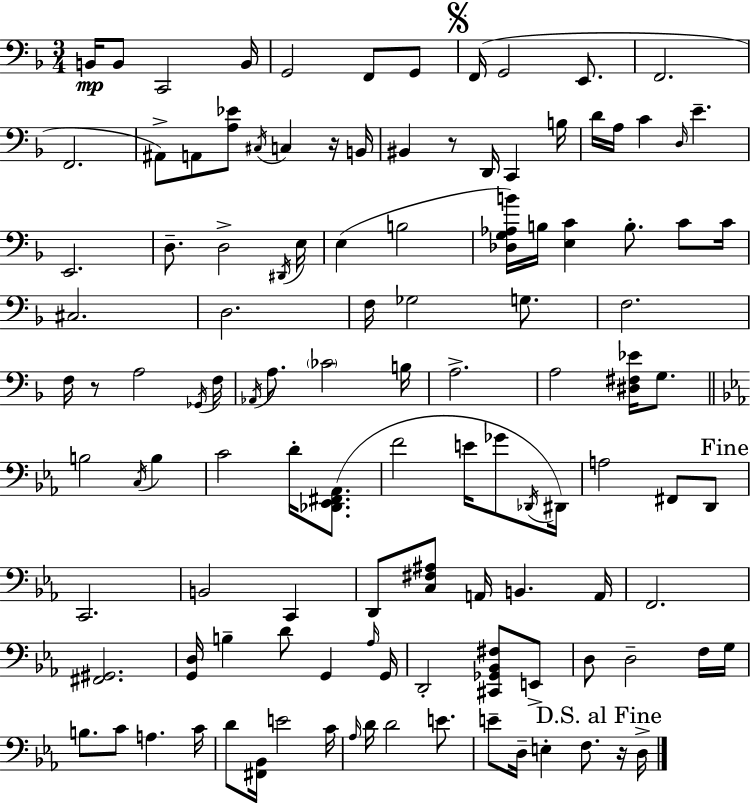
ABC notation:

X:1
T:
M:3/4
L:1/8
K:F clef=bass
!mp!=B,,/2 =B,, C,,4 =B,,/2 | G,,4 F,, G,, !segno!| (F,,/2 G,,4 E,,3/2 | F,,6 |
F,,6 | !accent!^A,,) =A,, [=A,_E] {/^C,/2} =C,2 z/2 =B,,/2 | ^B,,2 z D,,/2 C,,2 =B,/2 | D/2 A,/2 C2 {D,/2} !tenuto!E3 |
E,,6 | !tenuto!D,3/2 !accent!D,4 {/^D,,/2} E,/2 | (E,2 =B,4 | [_D,G,_A,=B]/2) =B,/2 [E,C]2 .=B,3/2 C C/2 |
^C,6 | D,6 | F,/2 _G,4 =G,3/2 | F,6 |
F,/2 z A,4 {/_G,,/2} F,/2 | {/_A,,/2} =A,3/2 _C4 =B,/2 | !accent!A,6 | A,4 [^D,^F,_E]/2 G,3/2 ||
K:Cm clef=bass
=B,4 {/C,/2} =B,2 | C4 .D/2 ([_D,,E,,^F,,A,,]3/2 | F4 =E/2 _G {/_D,,/2} ^D,,/2) | =A,4 ^F,, D,, "^Fine"|
C,,6 | =B,,4 C,,2 | D,, [C,^F,^A,] =A,,/2 =B,,3 =A,,/2 | F,,6 |
[^F,,^G,,]6 | [G,,D,]/2 !tenuto!=B,2 D G,,2 {A,/2} G,,/2 | .D,,4 [^C,,_G,,B,,^F,] !accent!=E,, | D, !tenuto!D,4 F,/2 G,/2 |
=B,3/2 C =A,3 C/2 | D [^F,,B,,]/2 =E4 C/2 | {A,/2} D/2 D4 =E3/2 | !tenuto!=E !tenuto!D,/2 .=E,2 F,3/2 z/2 !accent!D,/2 "^D.S. al Fine"|]